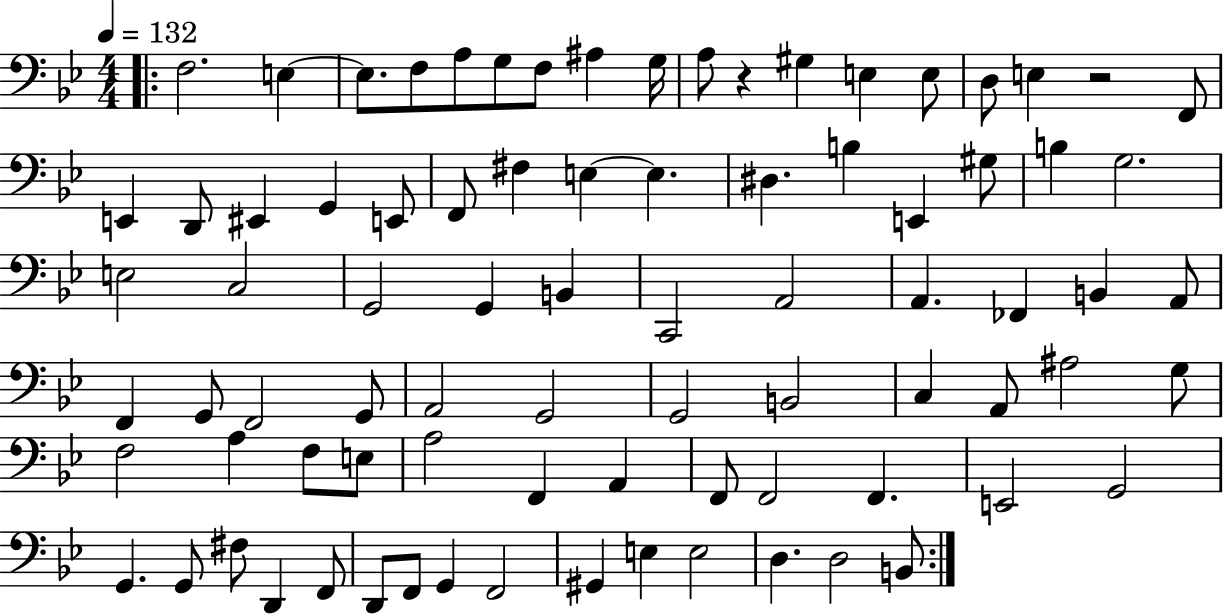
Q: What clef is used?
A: bass